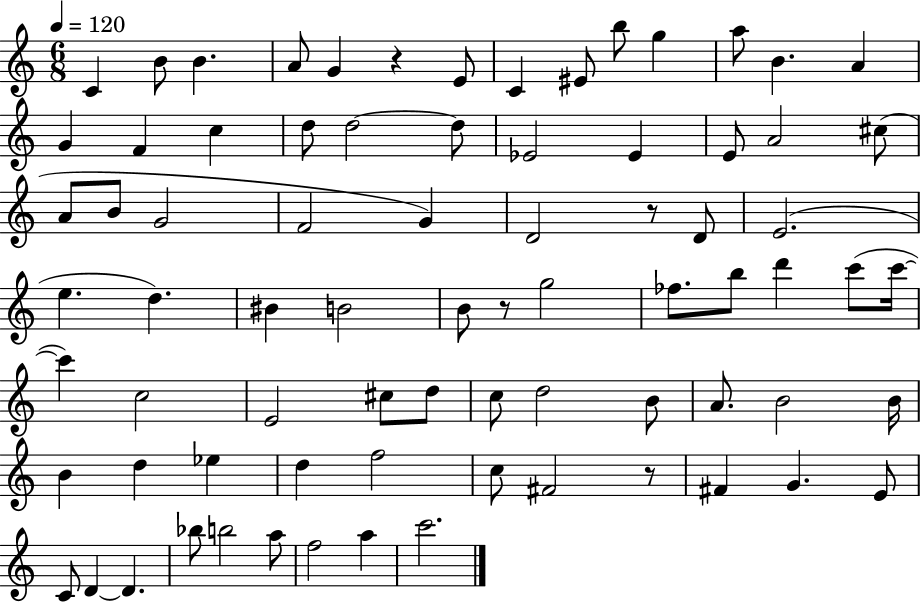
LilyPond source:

{
  \clef treble
  \numericTimeSignature
  \time 6/8
  \key c \major
  \tempo 4 = 120
  c'4 b'8 b'4. | a'8 g'4 r4 e'8 | c'4 eis'8 b''8 g''4 | a''8 b'4. a'4 | \break g'4 f'4 c''4 | d''8 d''2~ d''8 | ees'2 ees'4 | e'8 a'2 cis''8( | \break a'8 b'8 g'2 | f'2 g'4) | d'2 r8 d'8 | e'2.( | \break e''4. d''4.) | bis'4 b'2 | b'8 r8 g''2 | fes''8. b''8 d'''4 c'''8( c'''16~ | \break c'''4) c''2 | e'2 cis''8 d''8 | c''8 d''2 b'8 | a'8. b'2 b'16 | \break b'4 d''4 ees''4 | d''4 f''2 | c''8 fis'2 r8 | fis'4 g'4. e'8 | \break c'8 d'4~ d'4. | bes''8 b''2 a''8 | f''2 a''4 | c'''2. | \break \bar "|."
}